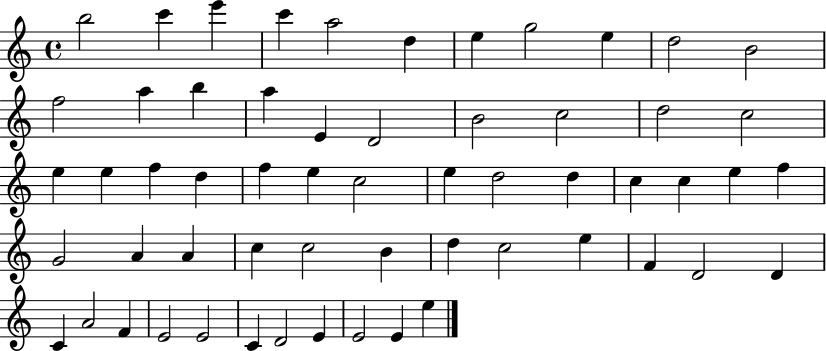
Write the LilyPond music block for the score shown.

{
  \clef treble
  \time 4/4
  \defaultTimeSignature
  \key c \major
  b''2 c'''4 e'''4 | c'''4 a''2 d''4 | e''4 g''2 e''4 | d''2 b'2 | \break f''2 a''4 b''4 | a''4 e'4 d'2 | b'2 c''2 | d''2 c''2 | \break e''4 e''4 f''4 d''4 | f''4 e''4 c''2 | e''4 d''2 d''4 | c''4 c''4 e''4 f''4 | \break g'2 a'4 a'4 | c''4 c''2 b'4 | d''4 c''2 e''4 | f'4 d'2 d'4 | \break c'4 a'2 f'4 | e'2 e'2 | c'4 d'2 e'4 | e'2 e'4 e''4 | \break \bar "|."
}